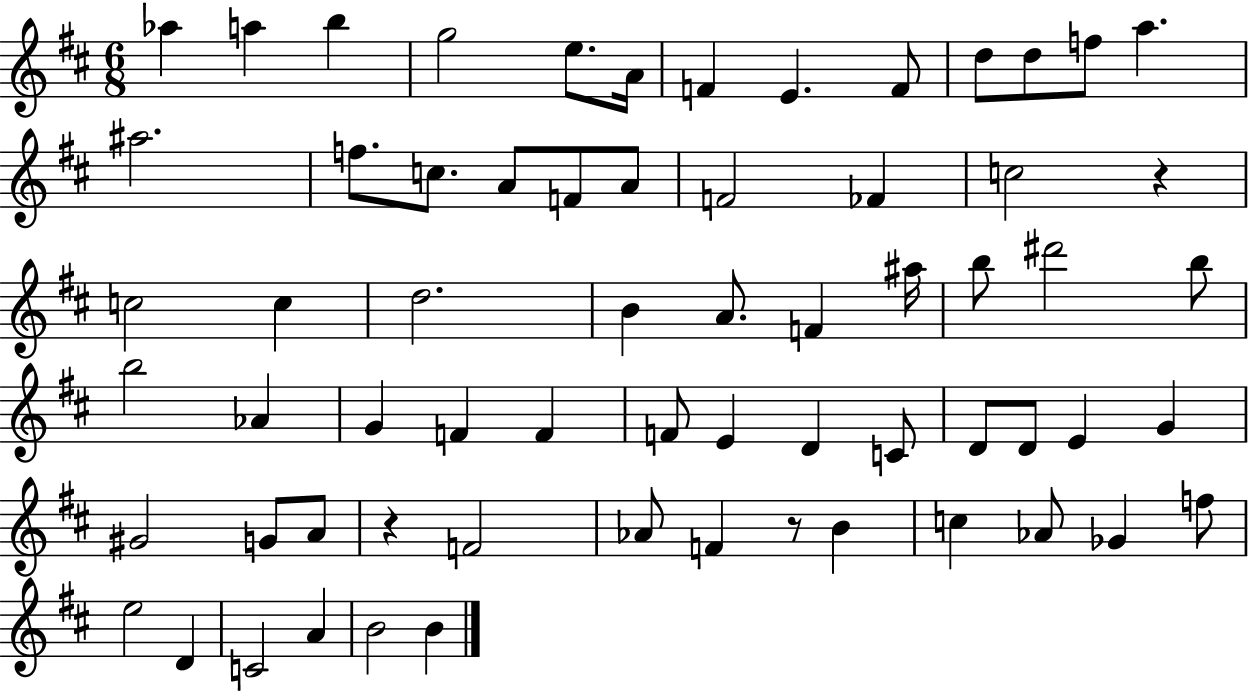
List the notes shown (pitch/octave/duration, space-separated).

Ab5/q A5/q B5/q G5/h E5/e. A4/s F4/q E4/q. F4/e D5/e D5/e F5/e A5/q. A#5/h. F5/e. C5/e. A4/e F4/e A4/e F4/h Fb4/q C5/h R/q C5/h C5/q D5/h. B4/q A4/e. F4/q A#5/s B5/e D#6/h B5/e B5/h Ab4/q G4/q F4/q F4/q F4/e E4/q D4/q C4/e D4/e D4/e E4/q G4/q G#4/h G4/e A4/e R/q F4/h Ab4/e F4/q R/e B4/q C5/q Ab4/e Gb4/q F5/e E5/h D4/q C4/h A4/q B4/h B4/q